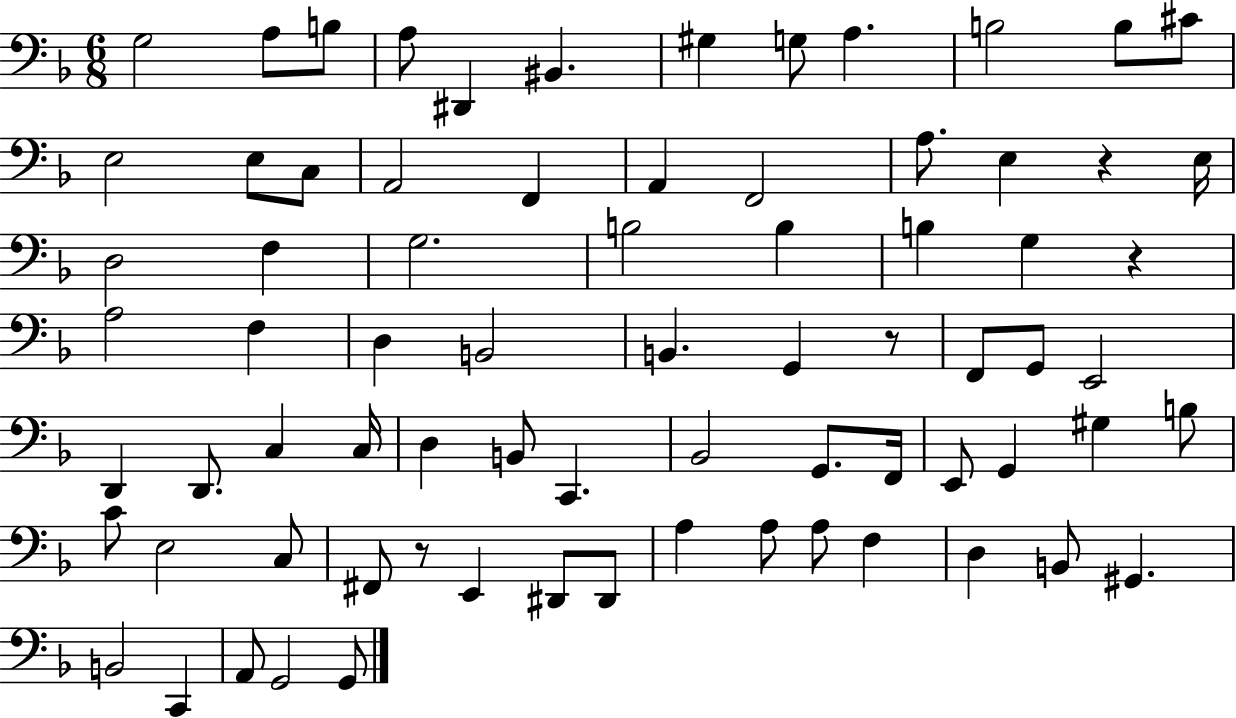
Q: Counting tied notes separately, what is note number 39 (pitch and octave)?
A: D2